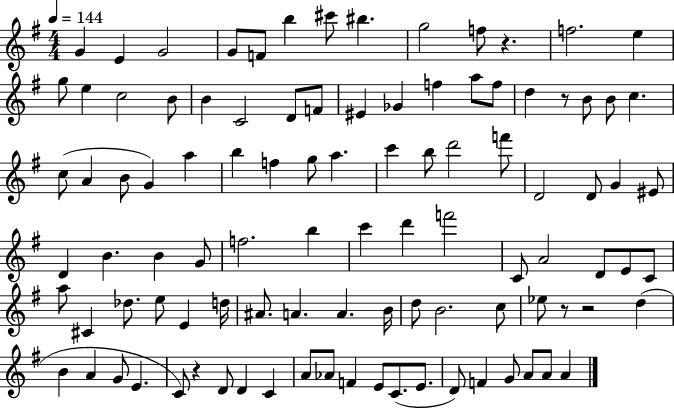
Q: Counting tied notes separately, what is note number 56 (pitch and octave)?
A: C4